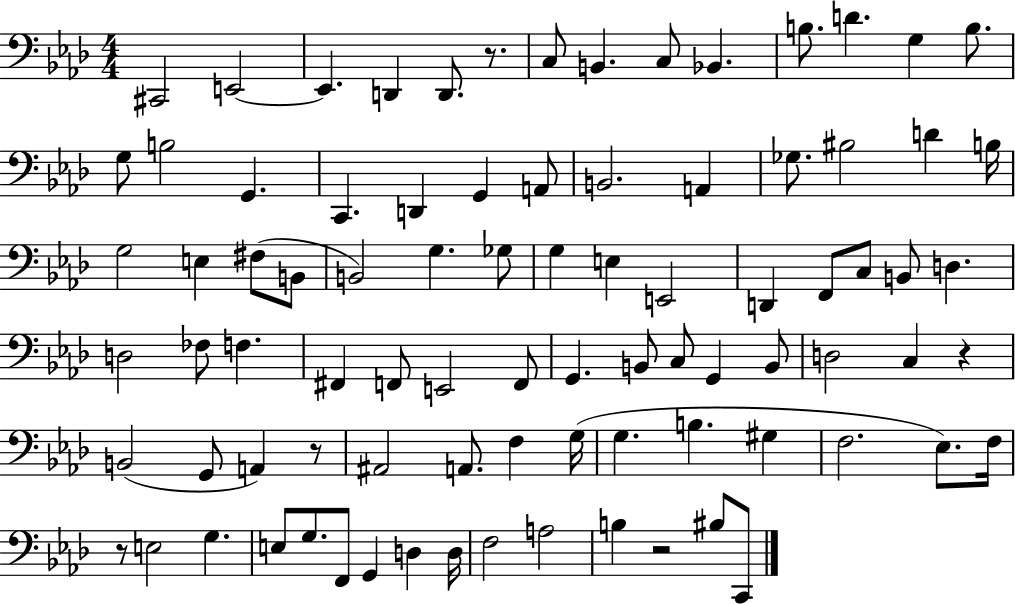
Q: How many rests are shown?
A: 5